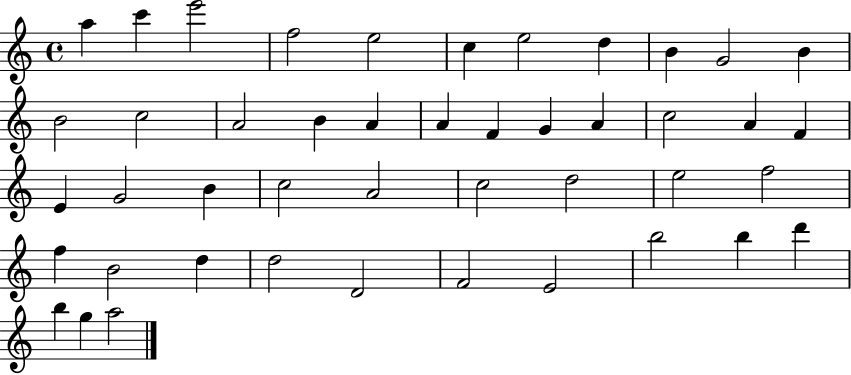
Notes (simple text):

A5/q C6/q E6/h F5/h E5/h C5/q E5/h D5/q B4/q G4/h B4/q B4/h C5/h A4/h B4/q A4/q A4/q F4/q G4/q A4/q C5/h A4/q F4/q E4/q G4/h B4/q C5/h A4/h C5/h D5/h E5/h F5/h F5/q B4/h D5/q D5/h D4/h F4/h E4/h B5/h B5/q D6/q B5/q G5/q A5/h